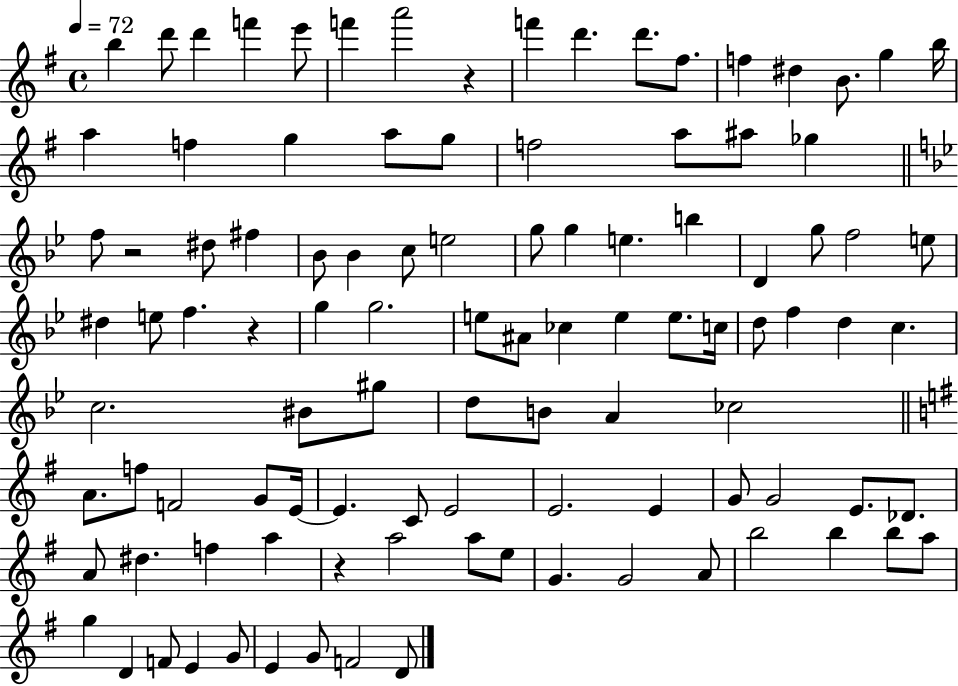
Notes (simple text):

B5/q D6/e D6/q F6/q E6/e F6/q A6/h R/q F6/q D6/q. D6/e. F#5/e. F5/q D#5/q B4/e. G5/q B5/s A5/q F5/q G5/q A5/e G5/e F5/h A5/e A#5/e Gb5/q F5/e R/h D#5/e F#5/q Bb4/e Bb4/q C5/e E5/h G5/e G5/q E5/q. B5/q D4/q G5/e F5/h E5/e D#5/q E5/e F5/q. R/q G5/q G5/h. E5/e A#4/e Cb5/q E5/q E5/e. C5/s D5/e F5/q D5/q C5/q. C5/h. B#4/e G#5/e D5/e B4/e A4/q Cb5/h A4/e. F5/e F4/h G4/e E4/s E4/q. C4/e E4/h E4/h. E4/q G4/e G4/h E4/e. Db4/e. A4/e D#5/q. F5/q A5/q R/q A5/h A5/e E5/e G4/q. G4/h A4/e B5/h B5/q B5/e A5/e G5/q D4/q F4/e E4/q G4/e E4/q G4/e F4/h D4/e